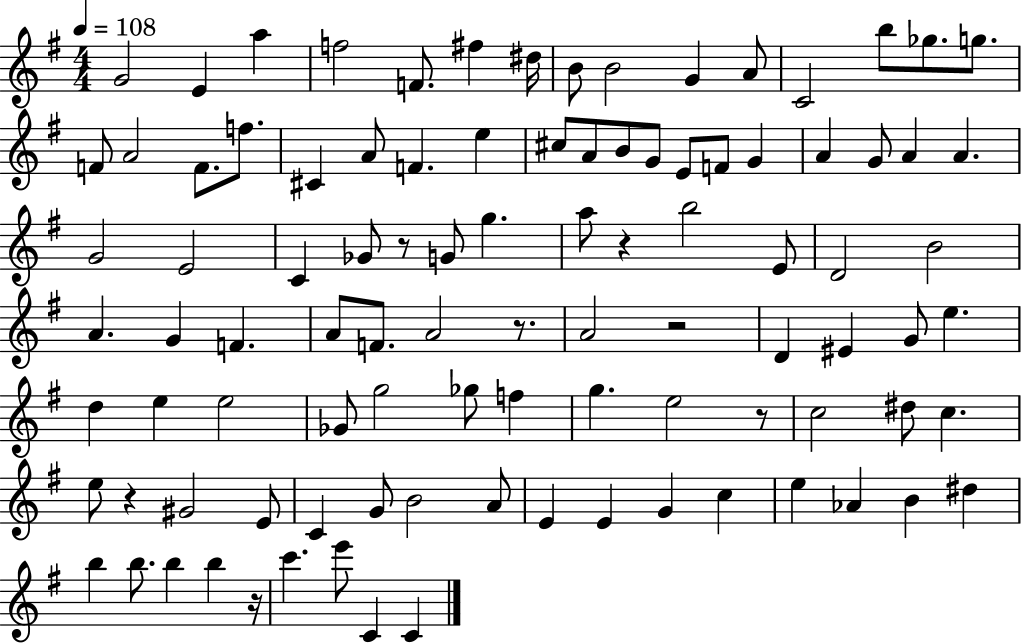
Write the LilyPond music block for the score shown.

{
  \clef treble
  \numericTimeSignature
  \time 4/4
  \key g \major
  \tempo 4 = 108
  g'2 e'4 a''4 | f''2 f'8. fis''4 dis''16 | b'8 b'2 g'4 a'8 | c'2 b''8 ges''8. g''8. | \break f'8 a'2 f'8. f''8. | cis'4 a'8 f'4. e''4 | cis''8 a'8 b'8 g'8 e'8 f'8 g'4 | a'4 g'8 a'4 a'4. | \break g'2 e'2 | c'4 ges'8 r8 g'8 g''4. | a''8 r4 b''2 e'8 | d'2 b'2 | \break a'4. g'4 f'4. | a'8 f'8. a'2 r8. | a'2 r2 | d'4 eis'4 g'8 e''4. | \break d''4 e''4 e''2 | ges'8 g''2 ges''8 f''4 | g''4. e''2 r8 | c''2 dis''8 c''4. | \break e''8 r4 gis'2 e'8 | c'4 g'8 b'2 a'8 | e'4 e'4 g'4 c''4 | e''4 aes'4 b'4 dis''4 | \break b''4 b''8. b''4 b''4 r16 | c'''4. e'''8 c'4 c'4 | \bar "|."
}